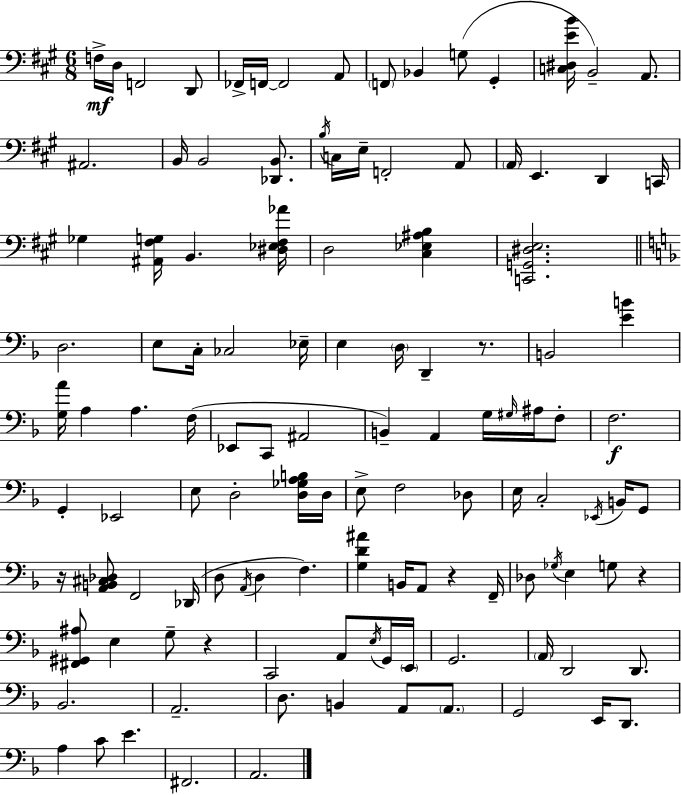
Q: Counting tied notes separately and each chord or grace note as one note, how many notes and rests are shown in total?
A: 119